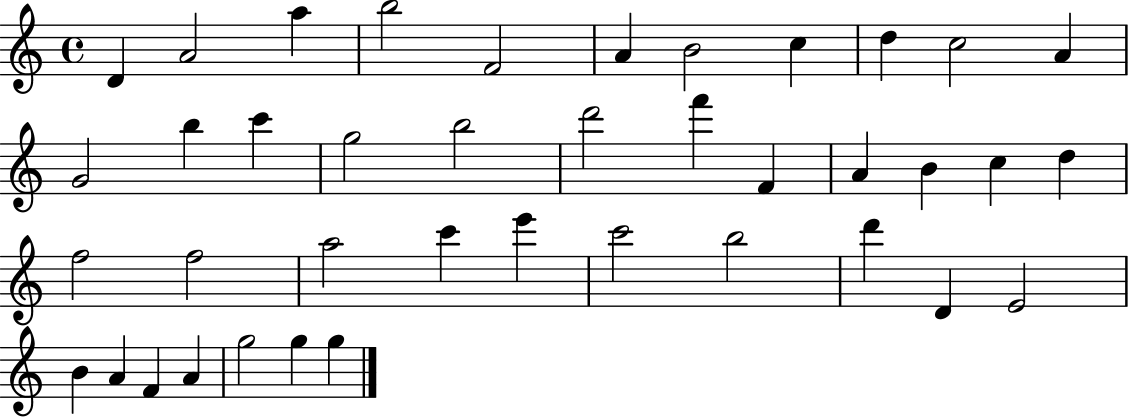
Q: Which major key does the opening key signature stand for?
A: C major